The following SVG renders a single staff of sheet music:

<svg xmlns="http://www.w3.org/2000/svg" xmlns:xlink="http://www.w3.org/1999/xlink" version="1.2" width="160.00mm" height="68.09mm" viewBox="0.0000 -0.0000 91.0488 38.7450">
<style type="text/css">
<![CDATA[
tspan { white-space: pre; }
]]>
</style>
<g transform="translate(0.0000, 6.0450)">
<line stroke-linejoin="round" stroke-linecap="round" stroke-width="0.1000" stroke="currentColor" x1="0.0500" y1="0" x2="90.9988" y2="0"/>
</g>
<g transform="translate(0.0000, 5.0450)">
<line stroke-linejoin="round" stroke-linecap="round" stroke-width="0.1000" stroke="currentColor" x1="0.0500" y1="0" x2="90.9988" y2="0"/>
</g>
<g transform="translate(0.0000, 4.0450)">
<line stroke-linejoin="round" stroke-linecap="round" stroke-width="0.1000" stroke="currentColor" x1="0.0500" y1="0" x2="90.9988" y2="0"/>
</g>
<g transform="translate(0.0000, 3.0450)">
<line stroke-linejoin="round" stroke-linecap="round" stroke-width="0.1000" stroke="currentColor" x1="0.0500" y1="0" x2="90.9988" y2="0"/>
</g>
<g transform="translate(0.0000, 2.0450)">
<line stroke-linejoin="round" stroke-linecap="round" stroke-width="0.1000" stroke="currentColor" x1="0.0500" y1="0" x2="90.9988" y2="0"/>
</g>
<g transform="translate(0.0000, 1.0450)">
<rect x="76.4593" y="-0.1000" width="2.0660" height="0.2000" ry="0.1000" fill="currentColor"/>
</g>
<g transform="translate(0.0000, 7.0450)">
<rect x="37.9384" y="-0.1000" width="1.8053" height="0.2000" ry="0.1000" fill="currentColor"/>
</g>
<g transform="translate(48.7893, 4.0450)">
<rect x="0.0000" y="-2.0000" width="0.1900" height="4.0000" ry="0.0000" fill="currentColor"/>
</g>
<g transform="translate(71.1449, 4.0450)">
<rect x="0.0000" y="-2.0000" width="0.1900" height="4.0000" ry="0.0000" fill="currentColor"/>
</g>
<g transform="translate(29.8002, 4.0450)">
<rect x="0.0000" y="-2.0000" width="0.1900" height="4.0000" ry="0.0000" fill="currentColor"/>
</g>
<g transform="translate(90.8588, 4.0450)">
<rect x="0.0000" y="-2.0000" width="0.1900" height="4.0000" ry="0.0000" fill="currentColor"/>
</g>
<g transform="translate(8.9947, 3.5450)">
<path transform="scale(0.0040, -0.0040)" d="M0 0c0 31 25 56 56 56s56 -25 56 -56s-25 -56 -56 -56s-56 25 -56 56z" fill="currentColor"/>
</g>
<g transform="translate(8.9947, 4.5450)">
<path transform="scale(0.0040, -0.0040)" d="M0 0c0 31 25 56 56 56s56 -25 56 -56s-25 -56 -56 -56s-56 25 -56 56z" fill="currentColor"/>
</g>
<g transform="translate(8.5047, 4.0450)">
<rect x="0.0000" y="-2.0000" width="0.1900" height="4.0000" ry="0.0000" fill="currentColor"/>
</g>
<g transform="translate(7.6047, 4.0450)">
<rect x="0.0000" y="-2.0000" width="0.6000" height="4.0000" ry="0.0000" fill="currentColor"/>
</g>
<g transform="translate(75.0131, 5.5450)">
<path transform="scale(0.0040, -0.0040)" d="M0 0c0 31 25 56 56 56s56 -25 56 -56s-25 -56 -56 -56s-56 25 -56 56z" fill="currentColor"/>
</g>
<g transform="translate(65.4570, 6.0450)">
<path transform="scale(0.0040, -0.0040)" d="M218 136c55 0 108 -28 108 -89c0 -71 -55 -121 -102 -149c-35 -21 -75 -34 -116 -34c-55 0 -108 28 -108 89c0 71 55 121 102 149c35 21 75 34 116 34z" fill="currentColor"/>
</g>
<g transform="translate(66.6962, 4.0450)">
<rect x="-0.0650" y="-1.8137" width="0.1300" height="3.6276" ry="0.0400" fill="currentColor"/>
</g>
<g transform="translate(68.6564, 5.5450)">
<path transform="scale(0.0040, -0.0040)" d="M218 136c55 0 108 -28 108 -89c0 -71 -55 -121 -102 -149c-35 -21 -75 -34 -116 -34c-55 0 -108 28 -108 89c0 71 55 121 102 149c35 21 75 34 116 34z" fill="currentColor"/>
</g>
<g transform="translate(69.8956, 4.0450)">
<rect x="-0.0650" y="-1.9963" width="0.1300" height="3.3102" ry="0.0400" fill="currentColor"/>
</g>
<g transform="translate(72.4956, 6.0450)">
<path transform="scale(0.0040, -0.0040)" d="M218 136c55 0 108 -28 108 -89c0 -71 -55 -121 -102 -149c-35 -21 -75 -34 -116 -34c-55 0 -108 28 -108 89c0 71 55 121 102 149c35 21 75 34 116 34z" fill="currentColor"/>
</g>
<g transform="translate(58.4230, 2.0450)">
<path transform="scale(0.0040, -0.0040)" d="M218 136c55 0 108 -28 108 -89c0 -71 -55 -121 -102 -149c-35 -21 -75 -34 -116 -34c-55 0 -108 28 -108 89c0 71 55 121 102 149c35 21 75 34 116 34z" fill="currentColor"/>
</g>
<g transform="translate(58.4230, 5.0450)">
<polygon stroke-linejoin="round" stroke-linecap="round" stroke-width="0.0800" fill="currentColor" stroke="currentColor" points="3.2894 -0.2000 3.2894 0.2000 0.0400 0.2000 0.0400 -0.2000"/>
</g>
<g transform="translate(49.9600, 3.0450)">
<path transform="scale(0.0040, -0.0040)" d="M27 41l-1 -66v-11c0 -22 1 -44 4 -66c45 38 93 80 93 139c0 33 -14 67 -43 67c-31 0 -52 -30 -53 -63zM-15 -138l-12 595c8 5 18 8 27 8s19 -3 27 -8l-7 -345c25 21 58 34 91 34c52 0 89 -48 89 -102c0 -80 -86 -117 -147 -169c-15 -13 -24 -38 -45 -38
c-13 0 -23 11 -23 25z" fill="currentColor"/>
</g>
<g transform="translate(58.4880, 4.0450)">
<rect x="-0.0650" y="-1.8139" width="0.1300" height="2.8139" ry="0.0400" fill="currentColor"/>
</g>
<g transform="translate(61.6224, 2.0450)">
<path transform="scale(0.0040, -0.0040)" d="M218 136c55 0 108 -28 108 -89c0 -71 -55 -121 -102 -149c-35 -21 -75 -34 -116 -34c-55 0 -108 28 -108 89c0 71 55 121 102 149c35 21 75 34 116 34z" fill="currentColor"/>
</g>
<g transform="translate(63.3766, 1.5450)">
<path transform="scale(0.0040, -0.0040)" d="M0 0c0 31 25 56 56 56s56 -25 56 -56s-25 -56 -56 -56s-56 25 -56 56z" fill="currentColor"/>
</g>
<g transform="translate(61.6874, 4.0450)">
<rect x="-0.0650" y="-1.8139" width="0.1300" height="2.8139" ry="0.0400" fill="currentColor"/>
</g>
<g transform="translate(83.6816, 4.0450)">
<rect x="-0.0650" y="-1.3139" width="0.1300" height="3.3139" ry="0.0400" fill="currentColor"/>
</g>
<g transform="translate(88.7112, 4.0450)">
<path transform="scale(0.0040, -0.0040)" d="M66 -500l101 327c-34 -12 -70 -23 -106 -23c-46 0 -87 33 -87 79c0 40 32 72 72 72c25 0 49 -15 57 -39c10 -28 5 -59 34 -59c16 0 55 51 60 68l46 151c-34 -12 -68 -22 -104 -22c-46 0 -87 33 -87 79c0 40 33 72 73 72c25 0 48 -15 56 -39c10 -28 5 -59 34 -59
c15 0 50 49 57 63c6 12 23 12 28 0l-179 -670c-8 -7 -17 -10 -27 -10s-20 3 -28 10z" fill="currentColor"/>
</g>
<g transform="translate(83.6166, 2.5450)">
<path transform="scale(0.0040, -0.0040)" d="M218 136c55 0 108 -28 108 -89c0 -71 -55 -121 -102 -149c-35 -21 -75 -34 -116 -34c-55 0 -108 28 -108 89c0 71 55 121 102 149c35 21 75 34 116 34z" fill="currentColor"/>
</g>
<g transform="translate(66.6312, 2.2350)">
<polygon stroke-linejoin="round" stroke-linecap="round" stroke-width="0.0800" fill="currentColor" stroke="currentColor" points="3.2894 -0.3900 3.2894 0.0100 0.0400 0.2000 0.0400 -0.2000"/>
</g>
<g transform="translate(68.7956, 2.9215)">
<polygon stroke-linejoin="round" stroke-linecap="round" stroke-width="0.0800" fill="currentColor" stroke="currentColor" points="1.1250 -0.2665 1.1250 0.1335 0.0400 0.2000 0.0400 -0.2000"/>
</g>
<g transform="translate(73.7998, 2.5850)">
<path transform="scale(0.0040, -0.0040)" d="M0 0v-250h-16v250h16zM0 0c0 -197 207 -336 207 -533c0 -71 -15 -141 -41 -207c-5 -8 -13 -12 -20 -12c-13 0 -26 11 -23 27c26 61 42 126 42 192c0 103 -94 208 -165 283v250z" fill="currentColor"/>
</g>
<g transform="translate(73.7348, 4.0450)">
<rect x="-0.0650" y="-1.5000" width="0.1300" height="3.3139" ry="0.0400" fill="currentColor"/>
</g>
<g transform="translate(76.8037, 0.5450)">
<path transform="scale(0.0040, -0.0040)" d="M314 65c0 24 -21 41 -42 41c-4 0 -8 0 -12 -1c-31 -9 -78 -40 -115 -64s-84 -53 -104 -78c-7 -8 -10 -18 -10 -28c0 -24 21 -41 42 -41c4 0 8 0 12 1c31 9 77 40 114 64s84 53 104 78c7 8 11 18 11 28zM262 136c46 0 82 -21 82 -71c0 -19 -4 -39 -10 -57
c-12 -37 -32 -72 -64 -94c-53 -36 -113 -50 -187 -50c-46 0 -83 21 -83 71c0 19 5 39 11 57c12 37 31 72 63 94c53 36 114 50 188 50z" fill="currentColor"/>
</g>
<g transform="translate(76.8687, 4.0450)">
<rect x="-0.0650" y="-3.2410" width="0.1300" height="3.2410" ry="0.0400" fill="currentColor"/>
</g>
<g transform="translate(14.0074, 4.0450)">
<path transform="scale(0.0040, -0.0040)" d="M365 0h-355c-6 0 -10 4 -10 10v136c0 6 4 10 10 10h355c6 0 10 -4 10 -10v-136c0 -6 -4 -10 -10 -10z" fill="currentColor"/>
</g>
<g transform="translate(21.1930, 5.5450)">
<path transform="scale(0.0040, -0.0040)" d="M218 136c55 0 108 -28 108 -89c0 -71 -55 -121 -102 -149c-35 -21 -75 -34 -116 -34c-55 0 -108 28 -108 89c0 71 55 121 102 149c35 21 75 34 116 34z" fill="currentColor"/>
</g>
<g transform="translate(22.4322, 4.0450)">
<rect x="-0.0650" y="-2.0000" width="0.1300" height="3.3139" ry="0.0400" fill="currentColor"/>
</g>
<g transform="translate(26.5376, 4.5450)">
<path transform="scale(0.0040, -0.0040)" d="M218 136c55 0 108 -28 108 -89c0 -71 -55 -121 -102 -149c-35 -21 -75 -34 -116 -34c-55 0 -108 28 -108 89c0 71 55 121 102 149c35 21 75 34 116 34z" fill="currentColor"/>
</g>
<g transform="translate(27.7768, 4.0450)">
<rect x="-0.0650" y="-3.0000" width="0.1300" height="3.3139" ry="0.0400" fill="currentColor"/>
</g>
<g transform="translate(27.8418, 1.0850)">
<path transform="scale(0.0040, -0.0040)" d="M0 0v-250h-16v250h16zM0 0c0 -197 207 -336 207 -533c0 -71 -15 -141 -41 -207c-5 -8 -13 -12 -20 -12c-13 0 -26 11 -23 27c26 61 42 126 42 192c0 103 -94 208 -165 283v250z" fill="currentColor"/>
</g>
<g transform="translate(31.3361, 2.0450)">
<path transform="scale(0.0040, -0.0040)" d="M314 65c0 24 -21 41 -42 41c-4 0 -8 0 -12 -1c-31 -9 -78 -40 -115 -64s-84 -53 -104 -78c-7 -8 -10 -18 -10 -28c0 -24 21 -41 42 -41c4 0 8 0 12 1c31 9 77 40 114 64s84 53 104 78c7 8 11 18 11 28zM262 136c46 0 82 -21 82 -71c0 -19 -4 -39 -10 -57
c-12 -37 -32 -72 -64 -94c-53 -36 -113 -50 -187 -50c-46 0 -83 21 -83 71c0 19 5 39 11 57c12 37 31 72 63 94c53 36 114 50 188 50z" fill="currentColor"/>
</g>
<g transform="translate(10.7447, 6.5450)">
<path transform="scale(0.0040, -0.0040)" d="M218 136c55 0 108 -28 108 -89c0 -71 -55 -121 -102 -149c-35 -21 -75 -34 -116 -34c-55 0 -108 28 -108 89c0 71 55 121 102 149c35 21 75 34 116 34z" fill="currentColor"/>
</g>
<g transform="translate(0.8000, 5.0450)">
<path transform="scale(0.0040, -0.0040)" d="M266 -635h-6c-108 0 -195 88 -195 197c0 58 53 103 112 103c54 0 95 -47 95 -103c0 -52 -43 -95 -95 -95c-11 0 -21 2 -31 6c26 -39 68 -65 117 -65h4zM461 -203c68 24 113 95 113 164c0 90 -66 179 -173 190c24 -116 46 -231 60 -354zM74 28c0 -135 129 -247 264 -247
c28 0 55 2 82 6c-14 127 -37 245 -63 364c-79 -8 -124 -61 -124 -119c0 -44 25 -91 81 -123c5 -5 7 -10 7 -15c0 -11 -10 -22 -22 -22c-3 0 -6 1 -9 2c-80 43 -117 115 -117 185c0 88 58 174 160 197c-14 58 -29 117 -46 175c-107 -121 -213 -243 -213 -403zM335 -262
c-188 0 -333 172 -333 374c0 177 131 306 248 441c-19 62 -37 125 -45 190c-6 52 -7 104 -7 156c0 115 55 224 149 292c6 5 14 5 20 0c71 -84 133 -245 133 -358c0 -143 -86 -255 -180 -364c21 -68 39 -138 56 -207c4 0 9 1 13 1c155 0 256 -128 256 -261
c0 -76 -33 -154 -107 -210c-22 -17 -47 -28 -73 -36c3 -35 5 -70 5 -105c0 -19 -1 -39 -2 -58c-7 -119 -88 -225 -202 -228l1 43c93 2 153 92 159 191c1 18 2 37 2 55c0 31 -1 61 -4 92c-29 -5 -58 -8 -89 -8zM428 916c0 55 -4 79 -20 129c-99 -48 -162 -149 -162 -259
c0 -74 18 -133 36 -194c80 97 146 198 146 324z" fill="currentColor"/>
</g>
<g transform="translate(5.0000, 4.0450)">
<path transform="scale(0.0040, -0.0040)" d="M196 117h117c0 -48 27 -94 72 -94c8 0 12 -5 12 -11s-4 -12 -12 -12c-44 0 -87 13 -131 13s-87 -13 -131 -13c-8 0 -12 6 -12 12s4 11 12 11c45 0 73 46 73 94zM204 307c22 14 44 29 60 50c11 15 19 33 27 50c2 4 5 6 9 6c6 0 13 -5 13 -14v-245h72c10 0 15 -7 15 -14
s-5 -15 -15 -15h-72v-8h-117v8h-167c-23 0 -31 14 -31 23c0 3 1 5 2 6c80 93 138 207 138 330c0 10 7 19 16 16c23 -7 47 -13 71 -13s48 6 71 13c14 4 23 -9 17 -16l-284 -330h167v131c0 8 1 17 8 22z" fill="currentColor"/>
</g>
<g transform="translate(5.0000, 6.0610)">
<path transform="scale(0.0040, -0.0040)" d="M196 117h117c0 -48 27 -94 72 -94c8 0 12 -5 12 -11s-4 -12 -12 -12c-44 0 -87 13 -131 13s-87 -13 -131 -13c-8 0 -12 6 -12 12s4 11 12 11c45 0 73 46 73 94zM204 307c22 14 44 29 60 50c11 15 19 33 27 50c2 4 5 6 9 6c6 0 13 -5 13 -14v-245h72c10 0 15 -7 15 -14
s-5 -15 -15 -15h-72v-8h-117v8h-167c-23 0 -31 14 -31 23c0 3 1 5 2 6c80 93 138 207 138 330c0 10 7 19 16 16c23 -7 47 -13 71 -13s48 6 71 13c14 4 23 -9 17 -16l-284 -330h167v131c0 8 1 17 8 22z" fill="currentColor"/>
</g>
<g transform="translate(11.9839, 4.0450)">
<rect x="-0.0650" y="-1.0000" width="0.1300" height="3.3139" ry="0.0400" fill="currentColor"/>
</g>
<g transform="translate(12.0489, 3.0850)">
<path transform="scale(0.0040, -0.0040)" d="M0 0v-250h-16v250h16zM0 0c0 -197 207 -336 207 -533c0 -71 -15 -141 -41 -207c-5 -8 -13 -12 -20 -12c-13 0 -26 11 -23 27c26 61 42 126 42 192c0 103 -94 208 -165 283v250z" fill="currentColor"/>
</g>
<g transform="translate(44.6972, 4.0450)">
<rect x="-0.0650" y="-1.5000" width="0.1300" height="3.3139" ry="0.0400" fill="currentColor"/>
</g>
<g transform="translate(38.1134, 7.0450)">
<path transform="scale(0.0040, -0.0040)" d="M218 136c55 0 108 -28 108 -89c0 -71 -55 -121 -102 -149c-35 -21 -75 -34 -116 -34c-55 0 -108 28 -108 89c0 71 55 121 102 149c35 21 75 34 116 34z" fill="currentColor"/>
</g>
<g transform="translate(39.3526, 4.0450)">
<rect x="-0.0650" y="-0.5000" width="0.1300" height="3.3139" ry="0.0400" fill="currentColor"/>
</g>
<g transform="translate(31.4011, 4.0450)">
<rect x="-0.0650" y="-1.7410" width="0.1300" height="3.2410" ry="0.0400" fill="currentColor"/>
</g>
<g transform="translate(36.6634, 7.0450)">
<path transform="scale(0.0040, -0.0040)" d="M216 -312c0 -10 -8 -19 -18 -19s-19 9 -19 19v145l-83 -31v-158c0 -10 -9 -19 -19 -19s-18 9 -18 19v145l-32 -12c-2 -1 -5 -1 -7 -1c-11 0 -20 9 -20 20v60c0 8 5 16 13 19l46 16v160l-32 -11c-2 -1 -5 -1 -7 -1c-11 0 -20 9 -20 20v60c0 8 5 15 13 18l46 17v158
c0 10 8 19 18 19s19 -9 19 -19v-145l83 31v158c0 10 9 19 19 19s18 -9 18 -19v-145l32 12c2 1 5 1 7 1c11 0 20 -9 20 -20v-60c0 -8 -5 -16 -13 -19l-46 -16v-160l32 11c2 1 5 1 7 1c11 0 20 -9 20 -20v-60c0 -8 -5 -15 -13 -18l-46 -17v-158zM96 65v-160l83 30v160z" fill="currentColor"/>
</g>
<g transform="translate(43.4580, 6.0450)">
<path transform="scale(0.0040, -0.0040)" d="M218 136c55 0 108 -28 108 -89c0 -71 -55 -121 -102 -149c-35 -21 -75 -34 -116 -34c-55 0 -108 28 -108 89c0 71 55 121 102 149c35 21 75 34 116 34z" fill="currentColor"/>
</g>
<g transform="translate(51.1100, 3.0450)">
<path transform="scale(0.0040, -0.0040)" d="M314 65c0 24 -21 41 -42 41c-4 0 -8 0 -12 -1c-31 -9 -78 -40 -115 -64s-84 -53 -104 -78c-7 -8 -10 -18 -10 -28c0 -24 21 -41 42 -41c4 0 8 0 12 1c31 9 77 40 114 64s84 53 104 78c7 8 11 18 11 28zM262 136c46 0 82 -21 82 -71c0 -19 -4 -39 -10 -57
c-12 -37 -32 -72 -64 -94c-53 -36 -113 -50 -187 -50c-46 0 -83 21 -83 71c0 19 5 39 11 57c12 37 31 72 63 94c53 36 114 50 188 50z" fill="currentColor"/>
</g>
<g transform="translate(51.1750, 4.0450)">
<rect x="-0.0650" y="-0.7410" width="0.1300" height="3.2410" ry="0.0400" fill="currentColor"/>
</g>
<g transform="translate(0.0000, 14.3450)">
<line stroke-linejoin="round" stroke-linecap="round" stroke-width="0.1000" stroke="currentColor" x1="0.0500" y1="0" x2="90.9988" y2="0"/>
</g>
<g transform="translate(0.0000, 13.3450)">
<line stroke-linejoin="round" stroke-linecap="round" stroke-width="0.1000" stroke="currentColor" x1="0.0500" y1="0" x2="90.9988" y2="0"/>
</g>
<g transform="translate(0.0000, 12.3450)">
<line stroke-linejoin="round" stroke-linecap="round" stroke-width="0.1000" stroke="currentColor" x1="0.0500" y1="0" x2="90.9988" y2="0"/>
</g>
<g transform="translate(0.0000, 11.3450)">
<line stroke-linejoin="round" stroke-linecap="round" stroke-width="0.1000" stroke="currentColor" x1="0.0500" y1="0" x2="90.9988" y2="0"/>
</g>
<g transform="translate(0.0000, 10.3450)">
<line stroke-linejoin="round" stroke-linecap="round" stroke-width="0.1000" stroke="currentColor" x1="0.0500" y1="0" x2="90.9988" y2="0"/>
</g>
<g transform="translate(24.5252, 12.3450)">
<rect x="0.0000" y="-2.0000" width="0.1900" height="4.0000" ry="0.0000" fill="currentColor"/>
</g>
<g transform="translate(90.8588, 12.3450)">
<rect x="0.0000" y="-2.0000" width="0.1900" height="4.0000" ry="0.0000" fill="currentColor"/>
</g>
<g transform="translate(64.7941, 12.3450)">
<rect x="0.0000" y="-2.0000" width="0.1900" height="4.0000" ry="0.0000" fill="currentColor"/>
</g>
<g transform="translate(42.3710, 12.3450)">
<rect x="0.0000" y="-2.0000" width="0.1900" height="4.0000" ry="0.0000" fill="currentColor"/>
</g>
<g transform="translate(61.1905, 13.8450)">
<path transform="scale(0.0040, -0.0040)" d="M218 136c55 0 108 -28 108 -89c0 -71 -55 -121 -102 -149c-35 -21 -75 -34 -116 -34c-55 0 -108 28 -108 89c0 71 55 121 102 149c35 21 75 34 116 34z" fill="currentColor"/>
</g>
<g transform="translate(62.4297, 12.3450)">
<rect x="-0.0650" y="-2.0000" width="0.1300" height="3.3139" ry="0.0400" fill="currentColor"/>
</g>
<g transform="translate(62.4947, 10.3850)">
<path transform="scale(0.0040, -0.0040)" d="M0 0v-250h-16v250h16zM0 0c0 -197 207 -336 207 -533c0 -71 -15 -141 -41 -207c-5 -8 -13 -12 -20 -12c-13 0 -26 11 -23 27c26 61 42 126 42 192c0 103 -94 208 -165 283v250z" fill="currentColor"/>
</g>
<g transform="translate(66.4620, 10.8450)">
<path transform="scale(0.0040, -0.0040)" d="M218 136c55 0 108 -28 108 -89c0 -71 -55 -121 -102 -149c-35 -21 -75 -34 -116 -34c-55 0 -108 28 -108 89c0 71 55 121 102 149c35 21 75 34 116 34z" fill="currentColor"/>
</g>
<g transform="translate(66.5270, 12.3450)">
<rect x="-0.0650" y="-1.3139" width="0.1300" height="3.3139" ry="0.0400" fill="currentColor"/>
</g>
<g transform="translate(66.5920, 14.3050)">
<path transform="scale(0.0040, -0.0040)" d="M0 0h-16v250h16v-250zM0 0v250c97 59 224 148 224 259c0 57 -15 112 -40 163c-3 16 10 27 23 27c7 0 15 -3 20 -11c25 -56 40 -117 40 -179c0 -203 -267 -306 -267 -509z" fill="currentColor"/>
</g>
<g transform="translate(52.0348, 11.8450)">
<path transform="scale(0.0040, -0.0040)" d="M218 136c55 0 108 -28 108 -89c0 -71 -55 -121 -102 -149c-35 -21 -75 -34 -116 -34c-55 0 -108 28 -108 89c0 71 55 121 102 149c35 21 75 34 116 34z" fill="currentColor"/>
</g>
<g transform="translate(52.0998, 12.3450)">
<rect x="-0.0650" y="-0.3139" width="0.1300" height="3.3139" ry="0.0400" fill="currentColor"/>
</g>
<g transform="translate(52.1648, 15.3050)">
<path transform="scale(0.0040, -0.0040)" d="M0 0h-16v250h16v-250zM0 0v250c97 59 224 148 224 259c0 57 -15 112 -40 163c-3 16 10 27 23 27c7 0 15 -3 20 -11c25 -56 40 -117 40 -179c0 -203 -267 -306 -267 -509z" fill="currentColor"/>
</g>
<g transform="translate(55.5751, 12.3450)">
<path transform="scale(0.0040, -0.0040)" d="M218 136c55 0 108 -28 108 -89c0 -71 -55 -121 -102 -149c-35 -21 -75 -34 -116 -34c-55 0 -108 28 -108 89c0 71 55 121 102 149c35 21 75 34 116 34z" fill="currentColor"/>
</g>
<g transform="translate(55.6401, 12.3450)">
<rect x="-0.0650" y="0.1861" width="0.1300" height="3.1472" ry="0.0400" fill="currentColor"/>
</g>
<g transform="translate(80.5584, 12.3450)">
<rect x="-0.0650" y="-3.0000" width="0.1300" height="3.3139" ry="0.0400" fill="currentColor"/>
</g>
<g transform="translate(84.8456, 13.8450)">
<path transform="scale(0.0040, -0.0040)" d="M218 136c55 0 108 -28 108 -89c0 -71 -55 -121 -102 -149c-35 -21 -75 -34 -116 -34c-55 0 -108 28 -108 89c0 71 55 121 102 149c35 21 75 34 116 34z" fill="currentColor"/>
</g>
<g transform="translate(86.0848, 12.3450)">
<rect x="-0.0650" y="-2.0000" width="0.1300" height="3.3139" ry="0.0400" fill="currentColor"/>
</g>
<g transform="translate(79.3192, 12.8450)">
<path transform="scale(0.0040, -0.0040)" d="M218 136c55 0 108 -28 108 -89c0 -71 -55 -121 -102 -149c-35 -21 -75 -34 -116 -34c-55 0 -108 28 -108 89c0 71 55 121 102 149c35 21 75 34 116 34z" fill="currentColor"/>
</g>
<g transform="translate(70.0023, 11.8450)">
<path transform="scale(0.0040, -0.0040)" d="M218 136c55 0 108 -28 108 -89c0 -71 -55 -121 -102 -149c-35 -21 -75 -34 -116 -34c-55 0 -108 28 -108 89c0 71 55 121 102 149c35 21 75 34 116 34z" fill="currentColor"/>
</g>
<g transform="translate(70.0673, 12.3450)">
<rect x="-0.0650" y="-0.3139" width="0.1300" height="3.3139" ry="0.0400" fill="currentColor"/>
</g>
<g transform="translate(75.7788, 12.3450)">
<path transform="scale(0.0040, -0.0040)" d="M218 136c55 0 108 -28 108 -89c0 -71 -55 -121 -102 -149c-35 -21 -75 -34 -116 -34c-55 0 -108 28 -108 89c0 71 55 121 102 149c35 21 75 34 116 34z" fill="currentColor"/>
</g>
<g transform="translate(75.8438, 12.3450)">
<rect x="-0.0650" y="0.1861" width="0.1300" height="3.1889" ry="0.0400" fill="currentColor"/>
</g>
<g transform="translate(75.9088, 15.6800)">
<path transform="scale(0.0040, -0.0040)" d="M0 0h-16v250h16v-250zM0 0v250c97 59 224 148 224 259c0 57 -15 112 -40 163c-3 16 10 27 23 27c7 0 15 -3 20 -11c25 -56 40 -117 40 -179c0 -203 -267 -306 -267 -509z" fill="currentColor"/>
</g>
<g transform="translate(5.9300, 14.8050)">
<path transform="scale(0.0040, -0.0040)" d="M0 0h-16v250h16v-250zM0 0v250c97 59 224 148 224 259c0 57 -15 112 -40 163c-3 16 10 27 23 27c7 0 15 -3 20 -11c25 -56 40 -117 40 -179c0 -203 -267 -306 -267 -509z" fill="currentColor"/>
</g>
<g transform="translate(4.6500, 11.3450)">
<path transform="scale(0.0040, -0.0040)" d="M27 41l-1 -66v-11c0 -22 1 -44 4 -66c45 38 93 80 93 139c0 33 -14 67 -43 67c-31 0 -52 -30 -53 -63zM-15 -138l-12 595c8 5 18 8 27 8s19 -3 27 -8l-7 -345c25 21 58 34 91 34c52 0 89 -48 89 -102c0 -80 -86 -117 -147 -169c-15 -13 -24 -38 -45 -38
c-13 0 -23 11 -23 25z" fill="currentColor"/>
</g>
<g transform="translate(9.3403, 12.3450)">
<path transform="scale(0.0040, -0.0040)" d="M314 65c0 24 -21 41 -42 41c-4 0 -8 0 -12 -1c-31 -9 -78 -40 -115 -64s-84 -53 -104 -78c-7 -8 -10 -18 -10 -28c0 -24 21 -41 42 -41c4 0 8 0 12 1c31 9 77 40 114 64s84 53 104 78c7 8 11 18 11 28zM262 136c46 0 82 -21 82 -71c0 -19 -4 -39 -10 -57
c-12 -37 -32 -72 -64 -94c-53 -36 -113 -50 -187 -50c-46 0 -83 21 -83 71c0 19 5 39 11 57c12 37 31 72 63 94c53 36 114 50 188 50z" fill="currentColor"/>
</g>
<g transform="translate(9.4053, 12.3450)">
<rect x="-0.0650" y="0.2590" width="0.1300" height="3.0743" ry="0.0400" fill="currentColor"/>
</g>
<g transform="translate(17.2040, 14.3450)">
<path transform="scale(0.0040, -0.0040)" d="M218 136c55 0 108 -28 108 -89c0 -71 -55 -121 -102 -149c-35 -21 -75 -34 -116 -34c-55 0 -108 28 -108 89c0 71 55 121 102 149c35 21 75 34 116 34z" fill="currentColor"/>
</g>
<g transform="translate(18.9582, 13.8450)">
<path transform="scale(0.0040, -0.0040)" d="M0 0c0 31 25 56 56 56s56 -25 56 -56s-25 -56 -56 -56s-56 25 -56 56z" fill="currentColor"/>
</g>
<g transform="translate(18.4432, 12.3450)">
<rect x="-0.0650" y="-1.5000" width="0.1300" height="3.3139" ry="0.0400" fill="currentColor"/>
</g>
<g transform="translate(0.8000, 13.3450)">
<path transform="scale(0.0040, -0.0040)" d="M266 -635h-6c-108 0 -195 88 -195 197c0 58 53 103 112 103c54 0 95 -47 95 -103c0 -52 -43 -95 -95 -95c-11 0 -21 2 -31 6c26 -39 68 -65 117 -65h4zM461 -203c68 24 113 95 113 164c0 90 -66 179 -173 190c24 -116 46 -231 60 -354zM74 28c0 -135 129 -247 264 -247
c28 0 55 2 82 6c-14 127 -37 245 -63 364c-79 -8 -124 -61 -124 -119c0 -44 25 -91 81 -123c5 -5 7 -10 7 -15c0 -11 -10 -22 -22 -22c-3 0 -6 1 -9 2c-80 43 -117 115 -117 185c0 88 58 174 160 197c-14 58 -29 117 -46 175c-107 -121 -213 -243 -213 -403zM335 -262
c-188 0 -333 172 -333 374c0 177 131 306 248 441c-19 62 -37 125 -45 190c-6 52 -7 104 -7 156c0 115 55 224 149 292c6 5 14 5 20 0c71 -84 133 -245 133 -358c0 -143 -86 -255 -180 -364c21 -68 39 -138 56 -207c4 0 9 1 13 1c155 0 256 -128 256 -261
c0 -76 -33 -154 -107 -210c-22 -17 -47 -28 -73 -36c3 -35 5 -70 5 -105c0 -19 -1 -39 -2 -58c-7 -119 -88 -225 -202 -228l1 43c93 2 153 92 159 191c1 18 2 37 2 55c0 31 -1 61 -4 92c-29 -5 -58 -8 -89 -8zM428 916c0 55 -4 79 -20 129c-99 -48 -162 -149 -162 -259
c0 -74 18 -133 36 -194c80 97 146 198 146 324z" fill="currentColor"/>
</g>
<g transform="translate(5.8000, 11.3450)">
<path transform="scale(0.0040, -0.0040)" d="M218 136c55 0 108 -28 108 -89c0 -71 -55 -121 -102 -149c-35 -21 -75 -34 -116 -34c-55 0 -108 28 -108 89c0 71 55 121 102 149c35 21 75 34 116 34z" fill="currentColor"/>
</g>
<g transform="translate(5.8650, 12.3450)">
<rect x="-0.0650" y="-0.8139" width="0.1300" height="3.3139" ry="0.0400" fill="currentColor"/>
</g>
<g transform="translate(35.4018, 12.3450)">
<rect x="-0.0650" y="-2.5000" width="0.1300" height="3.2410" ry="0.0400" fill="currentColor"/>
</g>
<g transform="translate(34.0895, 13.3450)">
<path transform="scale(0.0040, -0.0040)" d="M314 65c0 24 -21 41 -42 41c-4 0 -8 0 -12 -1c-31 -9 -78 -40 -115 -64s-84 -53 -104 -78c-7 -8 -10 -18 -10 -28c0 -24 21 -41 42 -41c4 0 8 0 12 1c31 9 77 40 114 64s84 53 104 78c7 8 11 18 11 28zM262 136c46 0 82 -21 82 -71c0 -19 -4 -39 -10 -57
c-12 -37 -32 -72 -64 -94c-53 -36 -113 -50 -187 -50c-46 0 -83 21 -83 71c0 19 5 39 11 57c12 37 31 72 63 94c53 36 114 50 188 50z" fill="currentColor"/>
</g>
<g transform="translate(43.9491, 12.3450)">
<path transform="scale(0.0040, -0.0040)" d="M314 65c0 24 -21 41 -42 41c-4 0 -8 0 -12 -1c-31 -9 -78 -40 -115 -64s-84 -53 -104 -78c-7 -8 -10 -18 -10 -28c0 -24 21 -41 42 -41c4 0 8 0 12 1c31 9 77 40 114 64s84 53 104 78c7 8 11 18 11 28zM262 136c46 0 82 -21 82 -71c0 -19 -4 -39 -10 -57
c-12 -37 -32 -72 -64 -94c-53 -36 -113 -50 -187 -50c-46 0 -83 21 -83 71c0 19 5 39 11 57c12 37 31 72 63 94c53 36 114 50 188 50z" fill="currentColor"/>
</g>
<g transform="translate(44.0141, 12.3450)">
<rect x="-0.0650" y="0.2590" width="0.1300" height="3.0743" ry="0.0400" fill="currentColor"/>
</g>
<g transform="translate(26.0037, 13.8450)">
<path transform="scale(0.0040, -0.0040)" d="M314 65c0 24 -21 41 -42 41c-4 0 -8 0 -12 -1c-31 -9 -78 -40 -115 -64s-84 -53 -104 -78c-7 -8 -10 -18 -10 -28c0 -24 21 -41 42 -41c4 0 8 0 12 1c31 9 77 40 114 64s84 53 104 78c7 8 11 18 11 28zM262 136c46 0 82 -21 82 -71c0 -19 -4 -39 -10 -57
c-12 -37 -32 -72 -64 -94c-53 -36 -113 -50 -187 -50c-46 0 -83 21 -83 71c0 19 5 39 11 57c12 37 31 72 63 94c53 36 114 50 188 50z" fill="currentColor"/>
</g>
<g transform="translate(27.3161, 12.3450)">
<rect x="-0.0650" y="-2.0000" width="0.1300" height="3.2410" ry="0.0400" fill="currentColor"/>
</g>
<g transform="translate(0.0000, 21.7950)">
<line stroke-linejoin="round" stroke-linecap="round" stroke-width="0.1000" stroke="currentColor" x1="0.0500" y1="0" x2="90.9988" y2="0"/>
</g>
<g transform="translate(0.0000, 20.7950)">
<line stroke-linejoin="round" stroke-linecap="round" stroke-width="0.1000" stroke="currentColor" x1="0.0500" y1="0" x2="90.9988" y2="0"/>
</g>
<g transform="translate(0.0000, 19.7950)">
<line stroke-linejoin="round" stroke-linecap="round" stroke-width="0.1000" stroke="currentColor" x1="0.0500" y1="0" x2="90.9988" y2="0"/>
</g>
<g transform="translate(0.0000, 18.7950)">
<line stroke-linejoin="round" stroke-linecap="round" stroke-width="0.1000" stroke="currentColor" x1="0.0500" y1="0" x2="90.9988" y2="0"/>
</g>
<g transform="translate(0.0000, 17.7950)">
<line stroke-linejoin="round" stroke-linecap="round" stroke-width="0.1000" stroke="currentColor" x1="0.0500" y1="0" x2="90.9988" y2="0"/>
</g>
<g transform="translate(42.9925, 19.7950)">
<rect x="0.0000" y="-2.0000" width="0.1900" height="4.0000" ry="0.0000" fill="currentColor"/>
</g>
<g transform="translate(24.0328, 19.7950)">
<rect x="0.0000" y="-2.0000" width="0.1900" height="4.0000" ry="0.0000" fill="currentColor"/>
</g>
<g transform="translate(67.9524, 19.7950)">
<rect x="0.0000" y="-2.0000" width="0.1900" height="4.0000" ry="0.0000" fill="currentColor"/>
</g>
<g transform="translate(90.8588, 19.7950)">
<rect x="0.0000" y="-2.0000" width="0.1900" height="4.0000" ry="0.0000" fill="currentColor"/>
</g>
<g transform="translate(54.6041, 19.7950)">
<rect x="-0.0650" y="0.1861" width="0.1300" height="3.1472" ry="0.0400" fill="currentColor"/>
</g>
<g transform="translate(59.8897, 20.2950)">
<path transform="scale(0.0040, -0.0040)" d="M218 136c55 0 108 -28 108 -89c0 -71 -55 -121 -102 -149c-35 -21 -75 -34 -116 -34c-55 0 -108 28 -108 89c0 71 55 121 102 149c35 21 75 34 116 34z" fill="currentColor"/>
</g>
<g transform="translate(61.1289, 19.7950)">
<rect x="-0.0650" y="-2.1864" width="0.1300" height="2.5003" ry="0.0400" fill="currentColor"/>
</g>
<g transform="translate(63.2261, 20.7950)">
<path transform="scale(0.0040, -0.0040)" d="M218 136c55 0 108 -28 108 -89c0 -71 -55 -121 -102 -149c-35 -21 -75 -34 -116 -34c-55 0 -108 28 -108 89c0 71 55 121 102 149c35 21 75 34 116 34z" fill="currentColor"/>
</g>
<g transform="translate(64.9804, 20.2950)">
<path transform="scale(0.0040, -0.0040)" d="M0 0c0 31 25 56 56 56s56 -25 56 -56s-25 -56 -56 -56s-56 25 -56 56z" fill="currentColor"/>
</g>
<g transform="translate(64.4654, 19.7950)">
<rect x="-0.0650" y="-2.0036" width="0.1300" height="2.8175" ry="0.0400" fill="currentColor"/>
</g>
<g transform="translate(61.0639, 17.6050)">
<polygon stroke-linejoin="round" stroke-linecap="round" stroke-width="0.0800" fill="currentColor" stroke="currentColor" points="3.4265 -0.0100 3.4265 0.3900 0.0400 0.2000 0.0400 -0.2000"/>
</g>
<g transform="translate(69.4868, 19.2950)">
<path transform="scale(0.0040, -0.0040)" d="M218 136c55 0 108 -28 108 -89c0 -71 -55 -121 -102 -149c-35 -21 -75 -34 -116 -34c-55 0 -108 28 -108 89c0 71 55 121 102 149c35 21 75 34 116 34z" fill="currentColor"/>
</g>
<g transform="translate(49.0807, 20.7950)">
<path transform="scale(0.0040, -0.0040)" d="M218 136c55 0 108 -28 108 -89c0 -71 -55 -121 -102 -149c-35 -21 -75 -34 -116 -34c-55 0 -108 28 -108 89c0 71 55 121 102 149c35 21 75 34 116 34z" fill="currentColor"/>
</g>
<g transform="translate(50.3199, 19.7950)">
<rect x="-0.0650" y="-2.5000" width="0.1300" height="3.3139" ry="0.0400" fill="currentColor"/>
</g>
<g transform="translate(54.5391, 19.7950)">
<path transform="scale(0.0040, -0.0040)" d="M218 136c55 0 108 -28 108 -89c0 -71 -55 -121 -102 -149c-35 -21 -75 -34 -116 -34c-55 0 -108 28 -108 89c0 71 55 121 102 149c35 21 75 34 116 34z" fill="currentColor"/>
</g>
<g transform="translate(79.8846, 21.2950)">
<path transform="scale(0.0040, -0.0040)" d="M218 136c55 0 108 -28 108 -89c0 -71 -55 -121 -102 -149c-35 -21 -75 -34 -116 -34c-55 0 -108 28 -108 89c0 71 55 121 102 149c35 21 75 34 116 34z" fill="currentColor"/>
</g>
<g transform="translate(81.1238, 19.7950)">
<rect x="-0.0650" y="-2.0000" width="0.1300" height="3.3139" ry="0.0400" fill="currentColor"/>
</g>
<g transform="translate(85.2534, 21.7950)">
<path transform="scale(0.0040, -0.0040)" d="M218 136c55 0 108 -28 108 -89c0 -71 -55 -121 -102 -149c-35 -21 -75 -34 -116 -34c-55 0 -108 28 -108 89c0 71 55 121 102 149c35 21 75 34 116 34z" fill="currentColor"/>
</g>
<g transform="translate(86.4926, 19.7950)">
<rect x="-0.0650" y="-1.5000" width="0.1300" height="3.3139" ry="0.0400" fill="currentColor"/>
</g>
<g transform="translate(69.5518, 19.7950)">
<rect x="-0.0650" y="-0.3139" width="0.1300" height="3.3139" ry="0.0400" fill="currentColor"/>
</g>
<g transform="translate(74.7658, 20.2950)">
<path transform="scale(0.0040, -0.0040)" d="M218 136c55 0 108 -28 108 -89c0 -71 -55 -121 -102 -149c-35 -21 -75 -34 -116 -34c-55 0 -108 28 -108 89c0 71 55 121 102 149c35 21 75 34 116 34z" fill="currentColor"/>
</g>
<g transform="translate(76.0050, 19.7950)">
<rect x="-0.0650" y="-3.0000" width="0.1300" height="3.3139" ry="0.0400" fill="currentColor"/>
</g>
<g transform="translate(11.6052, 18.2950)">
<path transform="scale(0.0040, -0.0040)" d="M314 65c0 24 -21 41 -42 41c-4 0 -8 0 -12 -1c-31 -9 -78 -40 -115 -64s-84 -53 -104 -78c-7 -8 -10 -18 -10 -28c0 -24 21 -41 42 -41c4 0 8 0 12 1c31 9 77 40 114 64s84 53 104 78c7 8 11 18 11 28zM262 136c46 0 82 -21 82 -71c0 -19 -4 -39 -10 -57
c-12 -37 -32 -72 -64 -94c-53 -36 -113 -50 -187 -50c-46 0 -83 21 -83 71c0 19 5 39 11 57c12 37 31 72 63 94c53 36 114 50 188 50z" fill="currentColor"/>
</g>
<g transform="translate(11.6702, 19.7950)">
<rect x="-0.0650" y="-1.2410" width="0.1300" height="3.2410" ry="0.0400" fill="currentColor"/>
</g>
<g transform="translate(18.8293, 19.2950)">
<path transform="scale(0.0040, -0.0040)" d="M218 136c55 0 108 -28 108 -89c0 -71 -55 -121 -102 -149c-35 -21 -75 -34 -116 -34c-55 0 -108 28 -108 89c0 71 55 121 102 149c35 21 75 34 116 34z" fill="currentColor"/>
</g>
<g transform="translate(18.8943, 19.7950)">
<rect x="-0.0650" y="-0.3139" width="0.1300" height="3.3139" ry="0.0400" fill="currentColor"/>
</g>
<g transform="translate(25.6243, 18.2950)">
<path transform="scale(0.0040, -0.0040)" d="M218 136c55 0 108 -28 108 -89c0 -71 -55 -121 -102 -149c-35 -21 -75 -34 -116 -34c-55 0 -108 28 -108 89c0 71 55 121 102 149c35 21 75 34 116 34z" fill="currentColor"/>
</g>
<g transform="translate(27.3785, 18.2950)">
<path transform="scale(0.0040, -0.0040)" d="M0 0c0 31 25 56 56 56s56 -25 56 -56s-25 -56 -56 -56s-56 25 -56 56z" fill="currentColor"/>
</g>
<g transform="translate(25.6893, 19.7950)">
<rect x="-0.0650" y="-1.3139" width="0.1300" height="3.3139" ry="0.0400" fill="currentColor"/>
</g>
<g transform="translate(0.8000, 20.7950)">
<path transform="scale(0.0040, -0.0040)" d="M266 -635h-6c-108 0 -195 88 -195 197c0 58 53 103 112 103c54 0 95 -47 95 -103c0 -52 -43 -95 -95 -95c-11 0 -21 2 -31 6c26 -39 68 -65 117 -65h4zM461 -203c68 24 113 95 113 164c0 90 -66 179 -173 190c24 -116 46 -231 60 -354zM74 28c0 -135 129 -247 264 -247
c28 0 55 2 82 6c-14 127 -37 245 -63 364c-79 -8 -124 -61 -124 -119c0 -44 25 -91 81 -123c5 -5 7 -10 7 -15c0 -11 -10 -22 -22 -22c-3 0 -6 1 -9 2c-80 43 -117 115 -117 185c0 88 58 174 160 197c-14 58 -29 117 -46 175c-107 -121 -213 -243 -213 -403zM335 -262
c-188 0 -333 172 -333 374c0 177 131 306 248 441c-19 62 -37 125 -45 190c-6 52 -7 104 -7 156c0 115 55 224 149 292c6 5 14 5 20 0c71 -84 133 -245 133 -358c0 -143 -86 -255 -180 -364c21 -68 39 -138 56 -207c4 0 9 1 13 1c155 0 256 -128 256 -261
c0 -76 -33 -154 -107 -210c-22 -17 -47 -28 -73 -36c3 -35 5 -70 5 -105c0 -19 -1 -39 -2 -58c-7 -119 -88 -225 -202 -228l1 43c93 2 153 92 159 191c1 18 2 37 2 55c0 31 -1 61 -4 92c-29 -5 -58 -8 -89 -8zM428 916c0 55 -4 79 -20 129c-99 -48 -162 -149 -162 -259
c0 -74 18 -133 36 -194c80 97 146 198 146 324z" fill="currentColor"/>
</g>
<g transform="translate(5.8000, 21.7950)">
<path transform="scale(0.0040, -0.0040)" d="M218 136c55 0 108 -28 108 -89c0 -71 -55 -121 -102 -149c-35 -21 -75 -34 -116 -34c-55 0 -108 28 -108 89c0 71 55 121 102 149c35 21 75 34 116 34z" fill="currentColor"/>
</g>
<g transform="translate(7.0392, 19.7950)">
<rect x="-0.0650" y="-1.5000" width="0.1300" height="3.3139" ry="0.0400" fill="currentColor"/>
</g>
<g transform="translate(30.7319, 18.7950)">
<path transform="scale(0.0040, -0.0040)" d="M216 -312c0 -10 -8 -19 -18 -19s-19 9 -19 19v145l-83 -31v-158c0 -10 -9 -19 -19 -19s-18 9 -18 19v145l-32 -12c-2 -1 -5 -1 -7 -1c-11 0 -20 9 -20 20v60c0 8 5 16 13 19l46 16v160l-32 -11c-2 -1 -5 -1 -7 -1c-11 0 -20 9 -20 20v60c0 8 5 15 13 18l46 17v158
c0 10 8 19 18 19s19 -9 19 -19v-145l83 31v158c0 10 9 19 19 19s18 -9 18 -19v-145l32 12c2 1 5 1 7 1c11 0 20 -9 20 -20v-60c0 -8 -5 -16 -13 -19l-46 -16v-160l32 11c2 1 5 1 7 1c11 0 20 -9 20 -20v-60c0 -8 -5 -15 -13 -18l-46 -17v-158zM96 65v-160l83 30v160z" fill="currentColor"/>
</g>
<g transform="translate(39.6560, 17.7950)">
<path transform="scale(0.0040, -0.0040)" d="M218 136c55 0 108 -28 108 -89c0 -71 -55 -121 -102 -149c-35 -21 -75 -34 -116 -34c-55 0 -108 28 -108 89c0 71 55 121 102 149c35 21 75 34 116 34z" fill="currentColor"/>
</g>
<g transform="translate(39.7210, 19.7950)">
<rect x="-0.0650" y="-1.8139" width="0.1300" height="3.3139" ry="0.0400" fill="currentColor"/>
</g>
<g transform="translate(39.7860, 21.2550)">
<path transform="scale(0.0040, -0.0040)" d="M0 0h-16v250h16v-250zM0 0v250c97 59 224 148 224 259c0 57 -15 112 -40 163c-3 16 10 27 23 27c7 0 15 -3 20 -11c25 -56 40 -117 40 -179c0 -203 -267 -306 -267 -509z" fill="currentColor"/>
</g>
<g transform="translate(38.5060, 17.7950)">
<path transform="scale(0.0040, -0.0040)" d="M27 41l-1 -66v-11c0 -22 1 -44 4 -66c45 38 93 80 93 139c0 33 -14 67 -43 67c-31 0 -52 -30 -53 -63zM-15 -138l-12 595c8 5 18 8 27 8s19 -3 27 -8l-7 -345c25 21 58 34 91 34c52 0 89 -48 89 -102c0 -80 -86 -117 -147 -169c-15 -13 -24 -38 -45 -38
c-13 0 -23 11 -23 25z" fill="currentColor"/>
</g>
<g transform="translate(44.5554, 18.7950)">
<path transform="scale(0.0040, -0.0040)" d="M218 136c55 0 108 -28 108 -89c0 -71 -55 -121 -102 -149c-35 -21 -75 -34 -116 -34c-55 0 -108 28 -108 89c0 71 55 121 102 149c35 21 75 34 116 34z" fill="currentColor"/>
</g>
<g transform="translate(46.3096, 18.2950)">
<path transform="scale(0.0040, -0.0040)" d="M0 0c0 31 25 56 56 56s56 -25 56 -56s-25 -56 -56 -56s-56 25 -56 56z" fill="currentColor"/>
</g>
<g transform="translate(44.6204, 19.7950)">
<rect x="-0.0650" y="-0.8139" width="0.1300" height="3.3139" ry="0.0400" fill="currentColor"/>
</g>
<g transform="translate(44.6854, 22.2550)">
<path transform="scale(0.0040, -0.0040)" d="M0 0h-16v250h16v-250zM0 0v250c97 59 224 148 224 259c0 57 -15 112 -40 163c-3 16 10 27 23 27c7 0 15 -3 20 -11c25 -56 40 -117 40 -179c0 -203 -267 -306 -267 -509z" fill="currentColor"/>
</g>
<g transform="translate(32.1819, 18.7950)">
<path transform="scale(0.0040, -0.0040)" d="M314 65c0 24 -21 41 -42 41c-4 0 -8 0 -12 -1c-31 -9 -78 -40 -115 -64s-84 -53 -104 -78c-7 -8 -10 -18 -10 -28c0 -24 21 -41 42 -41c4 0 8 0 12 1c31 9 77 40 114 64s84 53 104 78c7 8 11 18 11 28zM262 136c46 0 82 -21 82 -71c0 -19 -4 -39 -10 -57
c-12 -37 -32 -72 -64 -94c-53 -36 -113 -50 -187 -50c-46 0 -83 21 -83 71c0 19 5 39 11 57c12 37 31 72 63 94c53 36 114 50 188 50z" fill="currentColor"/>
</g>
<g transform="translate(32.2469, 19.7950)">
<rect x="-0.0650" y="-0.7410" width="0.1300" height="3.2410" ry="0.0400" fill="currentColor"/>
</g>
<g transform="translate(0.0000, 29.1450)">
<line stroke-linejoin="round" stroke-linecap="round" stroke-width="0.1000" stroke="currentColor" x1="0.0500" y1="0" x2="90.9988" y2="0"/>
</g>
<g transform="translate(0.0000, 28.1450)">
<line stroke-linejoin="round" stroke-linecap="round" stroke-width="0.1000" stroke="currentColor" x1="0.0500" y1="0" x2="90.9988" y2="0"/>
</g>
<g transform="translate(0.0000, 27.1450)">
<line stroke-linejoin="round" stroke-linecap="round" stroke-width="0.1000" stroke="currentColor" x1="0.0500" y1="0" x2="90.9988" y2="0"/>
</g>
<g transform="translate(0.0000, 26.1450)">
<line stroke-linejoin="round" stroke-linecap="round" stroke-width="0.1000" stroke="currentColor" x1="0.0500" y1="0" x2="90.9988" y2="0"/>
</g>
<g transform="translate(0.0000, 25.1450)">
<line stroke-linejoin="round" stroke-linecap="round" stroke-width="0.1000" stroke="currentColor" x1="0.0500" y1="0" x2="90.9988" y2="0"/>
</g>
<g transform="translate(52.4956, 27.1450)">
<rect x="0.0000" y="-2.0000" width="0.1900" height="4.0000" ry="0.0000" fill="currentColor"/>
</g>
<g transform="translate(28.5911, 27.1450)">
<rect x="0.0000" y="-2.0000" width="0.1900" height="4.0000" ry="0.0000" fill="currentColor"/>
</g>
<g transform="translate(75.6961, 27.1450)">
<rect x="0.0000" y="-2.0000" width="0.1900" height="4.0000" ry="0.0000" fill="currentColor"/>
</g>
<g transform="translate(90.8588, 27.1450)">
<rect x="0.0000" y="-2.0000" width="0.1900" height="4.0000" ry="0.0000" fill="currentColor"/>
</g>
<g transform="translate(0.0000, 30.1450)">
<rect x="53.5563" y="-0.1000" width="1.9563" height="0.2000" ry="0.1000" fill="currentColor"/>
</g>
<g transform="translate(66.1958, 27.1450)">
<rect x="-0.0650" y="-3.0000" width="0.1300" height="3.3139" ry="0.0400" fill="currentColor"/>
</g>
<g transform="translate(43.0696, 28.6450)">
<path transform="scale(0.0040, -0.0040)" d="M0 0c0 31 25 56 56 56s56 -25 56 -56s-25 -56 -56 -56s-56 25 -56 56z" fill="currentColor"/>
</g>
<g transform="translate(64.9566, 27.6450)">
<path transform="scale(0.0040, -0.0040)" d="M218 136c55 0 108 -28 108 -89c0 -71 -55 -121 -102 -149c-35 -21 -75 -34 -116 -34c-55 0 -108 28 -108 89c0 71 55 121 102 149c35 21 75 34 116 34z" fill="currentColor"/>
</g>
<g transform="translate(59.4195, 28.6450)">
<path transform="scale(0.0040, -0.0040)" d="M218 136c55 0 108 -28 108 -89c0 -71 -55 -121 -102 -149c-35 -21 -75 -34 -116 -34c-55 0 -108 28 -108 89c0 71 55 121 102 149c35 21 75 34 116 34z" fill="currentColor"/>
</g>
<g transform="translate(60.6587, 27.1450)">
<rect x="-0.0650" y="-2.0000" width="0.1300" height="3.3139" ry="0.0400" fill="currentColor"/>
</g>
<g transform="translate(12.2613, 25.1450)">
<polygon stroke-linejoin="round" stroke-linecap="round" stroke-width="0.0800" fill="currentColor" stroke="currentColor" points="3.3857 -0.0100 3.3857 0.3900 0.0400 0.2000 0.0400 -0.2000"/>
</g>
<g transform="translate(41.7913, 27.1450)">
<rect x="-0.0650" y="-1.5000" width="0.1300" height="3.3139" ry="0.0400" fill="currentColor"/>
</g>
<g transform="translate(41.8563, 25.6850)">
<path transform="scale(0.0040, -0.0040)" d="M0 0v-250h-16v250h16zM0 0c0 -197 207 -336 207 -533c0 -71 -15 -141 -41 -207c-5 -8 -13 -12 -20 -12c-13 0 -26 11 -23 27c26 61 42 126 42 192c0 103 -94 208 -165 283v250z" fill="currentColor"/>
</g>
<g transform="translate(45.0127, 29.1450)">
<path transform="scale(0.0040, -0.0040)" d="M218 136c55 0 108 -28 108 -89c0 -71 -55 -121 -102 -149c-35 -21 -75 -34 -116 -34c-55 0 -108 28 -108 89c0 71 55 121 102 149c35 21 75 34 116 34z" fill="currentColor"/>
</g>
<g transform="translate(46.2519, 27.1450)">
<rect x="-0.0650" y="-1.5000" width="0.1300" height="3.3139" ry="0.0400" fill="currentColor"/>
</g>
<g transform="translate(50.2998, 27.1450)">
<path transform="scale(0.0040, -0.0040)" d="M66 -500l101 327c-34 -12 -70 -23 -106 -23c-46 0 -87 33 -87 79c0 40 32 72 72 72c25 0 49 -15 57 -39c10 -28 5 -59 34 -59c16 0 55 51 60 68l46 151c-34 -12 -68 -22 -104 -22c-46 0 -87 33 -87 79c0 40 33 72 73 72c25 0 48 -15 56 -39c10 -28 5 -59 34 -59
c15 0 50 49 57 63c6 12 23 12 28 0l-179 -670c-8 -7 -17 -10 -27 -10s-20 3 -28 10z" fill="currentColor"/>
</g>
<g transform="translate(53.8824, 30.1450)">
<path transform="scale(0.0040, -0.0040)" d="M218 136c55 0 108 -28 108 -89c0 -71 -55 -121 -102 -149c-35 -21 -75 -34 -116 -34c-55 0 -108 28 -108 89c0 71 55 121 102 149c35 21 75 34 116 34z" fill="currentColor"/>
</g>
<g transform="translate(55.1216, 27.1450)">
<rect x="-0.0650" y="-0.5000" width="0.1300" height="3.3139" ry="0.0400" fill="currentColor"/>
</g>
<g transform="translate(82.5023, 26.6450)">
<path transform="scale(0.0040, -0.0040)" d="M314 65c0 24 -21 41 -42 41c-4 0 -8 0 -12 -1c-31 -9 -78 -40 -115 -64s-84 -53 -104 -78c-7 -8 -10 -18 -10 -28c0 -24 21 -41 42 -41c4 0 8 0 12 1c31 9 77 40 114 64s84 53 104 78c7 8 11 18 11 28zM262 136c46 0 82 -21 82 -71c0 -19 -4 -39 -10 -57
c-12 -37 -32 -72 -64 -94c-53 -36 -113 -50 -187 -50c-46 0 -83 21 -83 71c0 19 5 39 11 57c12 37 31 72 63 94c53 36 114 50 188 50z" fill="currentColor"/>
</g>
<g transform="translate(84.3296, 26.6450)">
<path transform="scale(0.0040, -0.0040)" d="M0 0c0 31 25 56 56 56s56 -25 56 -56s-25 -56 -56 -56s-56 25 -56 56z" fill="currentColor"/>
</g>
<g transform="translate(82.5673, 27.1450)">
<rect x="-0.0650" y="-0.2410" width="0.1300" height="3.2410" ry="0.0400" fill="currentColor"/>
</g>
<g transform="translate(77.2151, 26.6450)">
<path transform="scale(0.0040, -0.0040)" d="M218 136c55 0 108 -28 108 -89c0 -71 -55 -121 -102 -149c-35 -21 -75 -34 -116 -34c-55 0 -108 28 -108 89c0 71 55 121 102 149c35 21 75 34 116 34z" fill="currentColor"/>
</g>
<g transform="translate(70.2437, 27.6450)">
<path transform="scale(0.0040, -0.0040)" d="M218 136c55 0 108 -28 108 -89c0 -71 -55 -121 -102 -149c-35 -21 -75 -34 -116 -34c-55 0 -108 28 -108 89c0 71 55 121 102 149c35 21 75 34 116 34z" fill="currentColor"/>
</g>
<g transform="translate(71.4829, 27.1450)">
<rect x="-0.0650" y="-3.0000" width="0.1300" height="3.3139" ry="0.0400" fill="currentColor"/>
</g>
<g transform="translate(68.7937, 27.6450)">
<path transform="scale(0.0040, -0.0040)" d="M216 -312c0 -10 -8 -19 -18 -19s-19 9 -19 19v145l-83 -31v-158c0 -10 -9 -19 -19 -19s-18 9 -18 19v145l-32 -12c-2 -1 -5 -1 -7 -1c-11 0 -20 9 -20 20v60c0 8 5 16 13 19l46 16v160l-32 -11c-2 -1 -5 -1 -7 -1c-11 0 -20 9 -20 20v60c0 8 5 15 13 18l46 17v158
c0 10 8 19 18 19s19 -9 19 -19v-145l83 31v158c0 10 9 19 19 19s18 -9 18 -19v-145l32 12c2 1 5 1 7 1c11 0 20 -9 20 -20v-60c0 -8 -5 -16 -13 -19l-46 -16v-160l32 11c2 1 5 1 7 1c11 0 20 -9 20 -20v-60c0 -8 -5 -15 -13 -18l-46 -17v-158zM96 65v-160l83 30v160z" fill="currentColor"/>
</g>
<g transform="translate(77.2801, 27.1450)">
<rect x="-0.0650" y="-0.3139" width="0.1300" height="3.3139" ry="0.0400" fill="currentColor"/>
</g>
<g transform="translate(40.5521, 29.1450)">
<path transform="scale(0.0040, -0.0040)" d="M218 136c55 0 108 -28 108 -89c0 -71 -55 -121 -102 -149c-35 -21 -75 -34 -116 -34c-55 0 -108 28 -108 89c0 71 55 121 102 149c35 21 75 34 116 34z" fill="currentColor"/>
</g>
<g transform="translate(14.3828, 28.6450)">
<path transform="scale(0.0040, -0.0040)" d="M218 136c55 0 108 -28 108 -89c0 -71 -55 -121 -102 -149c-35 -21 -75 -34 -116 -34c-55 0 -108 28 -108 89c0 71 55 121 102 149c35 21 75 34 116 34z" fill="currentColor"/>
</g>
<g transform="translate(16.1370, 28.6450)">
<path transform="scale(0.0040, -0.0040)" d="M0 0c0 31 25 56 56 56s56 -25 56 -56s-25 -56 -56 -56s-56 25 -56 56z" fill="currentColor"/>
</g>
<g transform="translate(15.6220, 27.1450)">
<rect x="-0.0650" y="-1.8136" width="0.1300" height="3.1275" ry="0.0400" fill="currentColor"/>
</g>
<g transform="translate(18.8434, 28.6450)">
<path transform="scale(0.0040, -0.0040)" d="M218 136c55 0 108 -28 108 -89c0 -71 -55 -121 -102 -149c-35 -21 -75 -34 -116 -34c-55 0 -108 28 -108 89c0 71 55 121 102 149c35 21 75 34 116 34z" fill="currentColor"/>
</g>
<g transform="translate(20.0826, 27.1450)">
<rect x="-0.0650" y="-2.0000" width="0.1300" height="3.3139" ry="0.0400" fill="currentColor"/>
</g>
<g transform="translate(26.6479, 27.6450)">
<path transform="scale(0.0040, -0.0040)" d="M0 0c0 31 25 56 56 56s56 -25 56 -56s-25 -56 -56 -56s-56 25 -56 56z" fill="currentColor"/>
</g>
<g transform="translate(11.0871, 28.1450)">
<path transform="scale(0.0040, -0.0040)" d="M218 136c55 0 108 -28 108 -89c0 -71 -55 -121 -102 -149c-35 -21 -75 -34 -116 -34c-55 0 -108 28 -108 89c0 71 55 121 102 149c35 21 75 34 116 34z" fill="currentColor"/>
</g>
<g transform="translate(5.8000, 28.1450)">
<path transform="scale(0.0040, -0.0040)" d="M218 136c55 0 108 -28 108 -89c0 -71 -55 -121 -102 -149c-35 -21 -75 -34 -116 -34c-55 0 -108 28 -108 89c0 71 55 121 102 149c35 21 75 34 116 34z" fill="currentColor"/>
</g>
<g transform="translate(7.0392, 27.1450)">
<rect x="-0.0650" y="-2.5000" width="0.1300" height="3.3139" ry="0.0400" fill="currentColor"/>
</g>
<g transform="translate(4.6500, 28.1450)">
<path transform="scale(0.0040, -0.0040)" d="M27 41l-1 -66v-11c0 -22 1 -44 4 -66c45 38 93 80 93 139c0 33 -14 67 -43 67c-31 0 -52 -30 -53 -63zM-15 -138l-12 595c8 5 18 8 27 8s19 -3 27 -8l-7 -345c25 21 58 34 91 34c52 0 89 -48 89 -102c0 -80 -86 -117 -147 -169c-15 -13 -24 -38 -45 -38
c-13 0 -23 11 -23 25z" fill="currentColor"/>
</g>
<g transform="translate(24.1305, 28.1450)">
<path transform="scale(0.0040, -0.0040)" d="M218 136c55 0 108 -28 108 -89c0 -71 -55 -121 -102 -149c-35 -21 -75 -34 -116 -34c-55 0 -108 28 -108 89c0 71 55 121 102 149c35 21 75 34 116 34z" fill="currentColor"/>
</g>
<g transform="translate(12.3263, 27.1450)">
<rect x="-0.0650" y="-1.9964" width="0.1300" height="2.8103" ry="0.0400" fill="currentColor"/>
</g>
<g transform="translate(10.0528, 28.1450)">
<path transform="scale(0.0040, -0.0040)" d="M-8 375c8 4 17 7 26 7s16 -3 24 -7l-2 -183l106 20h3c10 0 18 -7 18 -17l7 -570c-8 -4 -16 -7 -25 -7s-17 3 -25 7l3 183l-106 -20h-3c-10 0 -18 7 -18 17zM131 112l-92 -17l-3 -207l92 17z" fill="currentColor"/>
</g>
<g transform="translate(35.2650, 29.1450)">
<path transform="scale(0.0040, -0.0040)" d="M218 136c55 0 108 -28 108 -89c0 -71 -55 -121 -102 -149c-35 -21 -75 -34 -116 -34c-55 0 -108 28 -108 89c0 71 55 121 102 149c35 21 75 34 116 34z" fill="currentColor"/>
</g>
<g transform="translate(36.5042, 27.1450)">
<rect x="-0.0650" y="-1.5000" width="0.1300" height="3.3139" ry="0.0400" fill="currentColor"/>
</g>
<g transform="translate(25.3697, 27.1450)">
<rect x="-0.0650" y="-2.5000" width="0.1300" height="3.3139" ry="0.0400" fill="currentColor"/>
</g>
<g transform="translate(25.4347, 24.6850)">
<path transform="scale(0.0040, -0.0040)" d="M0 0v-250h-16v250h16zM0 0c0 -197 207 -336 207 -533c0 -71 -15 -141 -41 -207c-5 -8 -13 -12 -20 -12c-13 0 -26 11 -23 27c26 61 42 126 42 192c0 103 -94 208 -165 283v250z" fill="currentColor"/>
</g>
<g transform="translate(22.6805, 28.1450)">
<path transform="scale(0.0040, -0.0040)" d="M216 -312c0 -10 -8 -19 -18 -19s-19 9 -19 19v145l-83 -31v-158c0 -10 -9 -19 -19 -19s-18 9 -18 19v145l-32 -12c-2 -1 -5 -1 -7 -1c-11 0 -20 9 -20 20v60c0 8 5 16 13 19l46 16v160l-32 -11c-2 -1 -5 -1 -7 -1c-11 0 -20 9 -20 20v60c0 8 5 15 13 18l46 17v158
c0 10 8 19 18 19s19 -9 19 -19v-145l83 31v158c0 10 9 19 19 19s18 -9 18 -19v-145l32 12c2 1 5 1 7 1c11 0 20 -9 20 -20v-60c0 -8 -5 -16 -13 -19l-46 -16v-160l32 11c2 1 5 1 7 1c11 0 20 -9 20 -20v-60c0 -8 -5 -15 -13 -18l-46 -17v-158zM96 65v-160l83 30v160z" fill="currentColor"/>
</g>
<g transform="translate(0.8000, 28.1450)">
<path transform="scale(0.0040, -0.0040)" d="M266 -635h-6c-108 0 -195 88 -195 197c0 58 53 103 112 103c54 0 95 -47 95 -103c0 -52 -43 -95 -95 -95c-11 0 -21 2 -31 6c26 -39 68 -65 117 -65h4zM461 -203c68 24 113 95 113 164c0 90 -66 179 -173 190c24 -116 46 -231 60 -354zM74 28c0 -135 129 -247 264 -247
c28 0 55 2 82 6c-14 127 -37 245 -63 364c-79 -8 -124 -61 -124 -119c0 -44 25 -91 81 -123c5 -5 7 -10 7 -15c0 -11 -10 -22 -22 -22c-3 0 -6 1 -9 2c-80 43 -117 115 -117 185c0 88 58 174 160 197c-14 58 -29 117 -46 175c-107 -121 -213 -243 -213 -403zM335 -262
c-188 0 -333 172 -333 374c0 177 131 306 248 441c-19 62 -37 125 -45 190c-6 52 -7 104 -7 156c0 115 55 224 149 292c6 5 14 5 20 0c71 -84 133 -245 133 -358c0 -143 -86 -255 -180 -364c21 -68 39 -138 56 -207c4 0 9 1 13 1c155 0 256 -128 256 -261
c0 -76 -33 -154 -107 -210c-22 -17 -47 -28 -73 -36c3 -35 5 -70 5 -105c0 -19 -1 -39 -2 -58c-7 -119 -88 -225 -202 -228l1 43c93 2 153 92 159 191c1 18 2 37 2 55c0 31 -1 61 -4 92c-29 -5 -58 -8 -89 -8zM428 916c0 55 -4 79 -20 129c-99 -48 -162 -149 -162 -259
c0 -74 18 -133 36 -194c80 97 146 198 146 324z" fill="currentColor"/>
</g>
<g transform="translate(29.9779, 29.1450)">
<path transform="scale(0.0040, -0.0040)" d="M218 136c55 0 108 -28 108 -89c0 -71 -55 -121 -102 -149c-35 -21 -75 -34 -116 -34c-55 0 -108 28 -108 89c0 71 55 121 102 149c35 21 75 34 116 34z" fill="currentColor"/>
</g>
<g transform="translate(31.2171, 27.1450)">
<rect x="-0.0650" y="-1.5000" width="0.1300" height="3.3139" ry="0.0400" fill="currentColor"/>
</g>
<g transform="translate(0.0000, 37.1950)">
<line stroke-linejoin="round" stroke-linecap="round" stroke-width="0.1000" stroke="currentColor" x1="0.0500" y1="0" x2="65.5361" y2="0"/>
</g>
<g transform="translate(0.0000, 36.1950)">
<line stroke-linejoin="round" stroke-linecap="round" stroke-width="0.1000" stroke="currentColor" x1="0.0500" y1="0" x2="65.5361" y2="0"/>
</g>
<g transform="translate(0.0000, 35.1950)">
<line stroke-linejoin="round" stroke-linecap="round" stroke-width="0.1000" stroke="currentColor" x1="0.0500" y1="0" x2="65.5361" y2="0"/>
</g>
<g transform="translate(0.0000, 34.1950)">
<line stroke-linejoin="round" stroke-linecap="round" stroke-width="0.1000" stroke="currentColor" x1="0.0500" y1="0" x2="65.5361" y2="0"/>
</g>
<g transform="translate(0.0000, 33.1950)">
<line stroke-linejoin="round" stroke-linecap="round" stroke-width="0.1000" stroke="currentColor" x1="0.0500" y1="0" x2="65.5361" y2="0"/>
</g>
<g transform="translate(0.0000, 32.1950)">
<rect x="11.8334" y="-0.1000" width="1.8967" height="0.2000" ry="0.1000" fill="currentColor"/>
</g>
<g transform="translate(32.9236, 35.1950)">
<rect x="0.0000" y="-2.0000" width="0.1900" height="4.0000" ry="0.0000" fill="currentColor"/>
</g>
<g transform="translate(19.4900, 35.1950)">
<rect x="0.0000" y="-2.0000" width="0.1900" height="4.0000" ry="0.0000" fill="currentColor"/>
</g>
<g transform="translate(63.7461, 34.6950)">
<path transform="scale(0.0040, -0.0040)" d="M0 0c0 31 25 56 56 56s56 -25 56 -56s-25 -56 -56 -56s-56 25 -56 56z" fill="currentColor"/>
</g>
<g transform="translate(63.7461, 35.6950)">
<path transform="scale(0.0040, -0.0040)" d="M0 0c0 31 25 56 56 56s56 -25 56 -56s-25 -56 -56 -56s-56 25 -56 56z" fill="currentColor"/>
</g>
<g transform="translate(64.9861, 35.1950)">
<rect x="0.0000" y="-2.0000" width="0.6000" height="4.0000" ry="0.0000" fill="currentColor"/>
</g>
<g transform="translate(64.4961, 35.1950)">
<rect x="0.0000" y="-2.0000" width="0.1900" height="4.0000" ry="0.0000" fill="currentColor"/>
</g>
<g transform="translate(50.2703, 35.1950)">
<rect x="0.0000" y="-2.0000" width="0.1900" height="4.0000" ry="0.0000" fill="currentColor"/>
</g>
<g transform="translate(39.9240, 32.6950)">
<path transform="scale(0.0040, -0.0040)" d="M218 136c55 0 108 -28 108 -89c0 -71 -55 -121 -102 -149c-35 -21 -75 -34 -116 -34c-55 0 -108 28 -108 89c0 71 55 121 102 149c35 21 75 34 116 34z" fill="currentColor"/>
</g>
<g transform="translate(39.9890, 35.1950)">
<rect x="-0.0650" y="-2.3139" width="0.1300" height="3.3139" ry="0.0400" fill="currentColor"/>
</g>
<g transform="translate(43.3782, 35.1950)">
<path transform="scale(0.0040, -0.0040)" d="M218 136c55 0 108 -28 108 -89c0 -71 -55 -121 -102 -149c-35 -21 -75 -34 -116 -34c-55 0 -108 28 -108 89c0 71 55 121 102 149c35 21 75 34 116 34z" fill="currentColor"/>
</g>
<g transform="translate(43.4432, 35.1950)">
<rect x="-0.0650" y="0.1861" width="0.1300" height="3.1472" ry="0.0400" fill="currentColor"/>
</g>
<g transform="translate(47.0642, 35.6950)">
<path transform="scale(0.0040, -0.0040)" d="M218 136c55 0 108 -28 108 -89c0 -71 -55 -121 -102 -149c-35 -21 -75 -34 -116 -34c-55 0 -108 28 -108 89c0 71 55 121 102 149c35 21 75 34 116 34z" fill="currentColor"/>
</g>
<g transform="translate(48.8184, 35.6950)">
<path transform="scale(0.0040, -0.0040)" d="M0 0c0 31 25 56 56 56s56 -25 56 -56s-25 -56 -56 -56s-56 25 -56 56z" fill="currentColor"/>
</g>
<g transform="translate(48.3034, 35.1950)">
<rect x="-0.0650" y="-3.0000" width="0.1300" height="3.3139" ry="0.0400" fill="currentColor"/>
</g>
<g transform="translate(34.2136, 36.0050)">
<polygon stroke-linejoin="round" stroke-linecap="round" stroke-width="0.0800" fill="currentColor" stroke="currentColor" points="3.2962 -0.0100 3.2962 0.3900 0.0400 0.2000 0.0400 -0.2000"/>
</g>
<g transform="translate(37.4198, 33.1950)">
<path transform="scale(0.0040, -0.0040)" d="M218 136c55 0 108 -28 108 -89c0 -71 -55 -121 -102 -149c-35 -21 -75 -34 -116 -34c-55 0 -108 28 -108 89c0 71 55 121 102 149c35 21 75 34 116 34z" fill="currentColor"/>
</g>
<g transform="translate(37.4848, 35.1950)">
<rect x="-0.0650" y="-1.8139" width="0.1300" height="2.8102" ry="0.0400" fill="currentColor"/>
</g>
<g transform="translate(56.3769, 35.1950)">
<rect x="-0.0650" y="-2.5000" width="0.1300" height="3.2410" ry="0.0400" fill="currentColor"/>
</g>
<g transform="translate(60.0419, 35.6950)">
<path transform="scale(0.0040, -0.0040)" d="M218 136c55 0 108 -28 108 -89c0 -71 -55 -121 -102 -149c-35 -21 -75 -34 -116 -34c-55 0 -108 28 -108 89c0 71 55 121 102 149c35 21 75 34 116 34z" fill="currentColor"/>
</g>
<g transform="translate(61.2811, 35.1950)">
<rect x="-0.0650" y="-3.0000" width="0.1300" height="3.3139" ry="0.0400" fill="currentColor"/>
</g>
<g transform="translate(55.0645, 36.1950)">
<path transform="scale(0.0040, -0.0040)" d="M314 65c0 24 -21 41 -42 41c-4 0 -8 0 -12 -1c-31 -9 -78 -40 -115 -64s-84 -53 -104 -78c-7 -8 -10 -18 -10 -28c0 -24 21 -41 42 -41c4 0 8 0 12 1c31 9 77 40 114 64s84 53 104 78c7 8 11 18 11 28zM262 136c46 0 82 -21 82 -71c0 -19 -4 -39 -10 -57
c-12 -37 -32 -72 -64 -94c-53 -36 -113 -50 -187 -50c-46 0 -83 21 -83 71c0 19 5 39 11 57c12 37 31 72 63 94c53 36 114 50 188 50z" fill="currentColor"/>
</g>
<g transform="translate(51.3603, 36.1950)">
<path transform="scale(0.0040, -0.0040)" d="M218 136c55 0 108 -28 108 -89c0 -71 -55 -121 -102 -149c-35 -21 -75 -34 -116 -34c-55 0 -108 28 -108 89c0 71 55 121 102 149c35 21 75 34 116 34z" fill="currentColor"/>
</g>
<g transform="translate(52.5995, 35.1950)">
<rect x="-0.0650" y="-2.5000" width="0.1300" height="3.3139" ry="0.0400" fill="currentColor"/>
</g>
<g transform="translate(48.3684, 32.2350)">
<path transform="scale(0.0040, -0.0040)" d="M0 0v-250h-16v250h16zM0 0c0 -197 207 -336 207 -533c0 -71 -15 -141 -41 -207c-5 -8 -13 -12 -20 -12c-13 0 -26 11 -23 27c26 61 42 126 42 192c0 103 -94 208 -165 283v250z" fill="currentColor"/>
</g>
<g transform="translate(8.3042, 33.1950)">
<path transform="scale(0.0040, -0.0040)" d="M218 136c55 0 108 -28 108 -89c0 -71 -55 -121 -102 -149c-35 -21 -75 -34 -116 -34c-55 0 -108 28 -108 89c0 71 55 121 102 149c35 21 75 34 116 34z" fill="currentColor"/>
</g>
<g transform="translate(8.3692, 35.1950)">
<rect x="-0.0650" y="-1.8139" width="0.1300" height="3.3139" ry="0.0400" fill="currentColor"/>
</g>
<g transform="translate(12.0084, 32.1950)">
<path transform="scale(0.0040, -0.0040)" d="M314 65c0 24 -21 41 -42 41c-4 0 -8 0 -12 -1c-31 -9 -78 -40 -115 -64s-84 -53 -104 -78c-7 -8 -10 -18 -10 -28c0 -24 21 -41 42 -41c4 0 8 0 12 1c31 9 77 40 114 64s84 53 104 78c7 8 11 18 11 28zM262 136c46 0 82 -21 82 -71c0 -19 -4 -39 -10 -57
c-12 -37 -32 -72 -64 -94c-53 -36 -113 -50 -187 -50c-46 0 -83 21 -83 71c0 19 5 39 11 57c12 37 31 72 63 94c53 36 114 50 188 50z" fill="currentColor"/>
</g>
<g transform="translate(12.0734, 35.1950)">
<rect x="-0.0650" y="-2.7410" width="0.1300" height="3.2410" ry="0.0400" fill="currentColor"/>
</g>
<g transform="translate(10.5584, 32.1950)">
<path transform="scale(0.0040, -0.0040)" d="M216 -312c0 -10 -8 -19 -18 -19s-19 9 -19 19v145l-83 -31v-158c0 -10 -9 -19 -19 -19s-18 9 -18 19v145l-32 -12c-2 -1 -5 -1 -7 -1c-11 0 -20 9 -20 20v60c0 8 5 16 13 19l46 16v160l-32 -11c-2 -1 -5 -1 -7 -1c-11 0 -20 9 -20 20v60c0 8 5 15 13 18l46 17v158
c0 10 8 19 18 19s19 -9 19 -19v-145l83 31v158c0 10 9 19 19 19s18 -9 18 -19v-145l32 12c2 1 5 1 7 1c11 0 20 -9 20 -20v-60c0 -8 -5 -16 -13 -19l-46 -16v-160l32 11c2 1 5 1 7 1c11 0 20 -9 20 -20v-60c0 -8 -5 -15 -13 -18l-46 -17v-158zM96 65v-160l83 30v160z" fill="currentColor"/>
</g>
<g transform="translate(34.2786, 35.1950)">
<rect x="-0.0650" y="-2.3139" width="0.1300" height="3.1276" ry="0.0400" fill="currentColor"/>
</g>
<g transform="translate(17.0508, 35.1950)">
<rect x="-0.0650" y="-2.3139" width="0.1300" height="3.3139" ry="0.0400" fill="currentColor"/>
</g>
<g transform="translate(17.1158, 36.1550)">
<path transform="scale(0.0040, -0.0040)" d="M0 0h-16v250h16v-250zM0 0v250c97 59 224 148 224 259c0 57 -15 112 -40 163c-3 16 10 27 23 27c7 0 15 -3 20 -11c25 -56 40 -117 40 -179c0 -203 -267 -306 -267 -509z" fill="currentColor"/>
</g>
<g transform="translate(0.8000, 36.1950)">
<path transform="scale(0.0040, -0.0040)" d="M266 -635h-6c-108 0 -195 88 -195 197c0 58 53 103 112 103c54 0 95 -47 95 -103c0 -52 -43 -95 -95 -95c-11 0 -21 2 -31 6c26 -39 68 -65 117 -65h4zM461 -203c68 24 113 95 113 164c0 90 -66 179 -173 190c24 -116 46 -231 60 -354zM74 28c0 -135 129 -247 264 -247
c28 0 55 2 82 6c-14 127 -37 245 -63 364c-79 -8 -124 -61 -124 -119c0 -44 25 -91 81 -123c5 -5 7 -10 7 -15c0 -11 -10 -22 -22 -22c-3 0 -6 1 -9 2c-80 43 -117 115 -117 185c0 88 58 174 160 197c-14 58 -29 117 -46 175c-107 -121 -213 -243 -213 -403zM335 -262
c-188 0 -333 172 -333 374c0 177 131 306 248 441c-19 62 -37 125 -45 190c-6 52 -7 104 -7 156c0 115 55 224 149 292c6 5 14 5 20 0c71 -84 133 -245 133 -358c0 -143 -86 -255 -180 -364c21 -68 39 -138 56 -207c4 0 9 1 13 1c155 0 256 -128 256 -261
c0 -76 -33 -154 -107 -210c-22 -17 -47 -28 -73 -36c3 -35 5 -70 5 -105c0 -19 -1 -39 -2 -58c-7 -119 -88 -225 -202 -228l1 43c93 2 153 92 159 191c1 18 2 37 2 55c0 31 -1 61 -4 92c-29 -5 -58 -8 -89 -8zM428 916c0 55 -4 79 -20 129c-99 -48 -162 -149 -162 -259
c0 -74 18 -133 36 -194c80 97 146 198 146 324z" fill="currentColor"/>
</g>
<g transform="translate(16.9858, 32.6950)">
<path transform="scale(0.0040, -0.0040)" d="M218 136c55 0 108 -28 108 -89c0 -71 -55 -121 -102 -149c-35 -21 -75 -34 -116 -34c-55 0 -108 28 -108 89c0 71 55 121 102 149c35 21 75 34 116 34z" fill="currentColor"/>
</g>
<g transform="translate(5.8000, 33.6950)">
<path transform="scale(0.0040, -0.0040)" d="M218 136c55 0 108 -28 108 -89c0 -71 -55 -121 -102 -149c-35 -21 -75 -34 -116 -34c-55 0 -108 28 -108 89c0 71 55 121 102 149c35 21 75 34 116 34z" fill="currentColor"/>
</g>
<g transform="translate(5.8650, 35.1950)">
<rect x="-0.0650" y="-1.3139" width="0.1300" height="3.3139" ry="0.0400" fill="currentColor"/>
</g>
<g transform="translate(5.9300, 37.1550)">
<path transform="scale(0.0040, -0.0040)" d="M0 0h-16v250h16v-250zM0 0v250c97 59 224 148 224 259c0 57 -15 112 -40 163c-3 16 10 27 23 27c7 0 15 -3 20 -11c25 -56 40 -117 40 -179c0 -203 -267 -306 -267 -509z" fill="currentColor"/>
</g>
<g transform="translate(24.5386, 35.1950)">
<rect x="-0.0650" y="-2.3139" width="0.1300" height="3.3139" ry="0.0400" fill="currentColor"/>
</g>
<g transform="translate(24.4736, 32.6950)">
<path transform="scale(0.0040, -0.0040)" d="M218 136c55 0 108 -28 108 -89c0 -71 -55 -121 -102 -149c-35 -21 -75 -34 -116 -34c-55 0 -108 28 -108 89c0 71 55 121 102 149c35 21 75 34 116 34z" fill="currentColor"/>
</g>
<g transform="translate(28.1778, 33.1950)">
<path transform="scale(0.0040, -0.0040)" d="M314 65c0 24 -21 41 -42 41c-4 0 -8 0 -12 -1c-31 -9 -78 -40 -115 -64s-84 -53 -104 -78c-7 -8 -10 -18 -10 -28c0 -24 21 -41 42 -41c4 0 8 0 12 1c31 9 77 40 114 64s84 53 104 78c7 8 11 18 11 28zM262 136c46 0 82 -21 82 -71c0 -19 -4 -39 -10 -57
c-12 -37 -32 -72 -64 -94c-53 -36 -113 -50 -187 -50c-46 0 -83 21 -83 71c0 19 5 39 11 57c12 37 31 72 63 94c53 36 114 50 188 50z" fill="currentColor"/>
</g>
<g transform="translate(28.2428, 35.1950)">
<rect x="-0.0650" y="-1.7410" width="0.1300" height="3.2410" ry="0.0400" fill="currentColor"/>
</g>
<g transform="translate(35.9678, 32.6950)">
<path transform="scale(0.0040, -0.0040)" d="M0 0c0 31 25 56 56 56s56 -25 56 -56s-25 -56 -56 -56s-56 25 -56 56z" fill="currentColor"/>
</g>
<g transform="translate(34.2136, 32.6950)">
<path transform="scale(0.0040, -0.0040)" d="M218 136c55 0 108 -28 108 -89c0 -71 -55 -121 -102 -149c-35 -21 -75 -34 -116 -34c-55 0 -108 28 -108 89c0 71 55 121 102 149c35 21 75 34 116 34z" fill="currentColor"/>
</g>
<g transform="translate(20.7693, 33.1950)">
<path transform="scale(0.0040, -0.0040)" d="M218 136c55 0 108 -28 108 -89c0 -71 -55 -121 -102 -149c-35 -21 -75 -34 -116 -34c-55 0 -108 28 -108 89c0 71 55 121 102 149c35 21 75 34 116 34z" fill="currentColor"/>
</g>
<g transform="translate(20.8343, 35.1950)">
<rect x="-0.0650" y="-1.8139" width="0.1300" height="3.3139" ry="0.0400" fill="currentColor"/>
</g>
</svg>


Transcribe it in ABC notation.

X:1
T:
M:4/4
L:1/8
K:C
|: D z4 F2 A | f4 ^C2 E2 | _d4 f f3/2 E F/2 | E3/2 b4 e2 z/2 |
_d B4 E3 | F4 G4 | B4 c B2 F | e c2 B A2 F2 |
E2 e4 c2 | e3 ^d4 _f | d3/2 G2 B2 A G3/2 | c2 A2 F2 E2 |
_G2 =G F3/2 F2 ^G3/2 | E2 E2 E3/2 E2 z/2 | C2 F2 A2 ^A2 | c2 c6 |
e f2 ^a4 g | f2 g2 f4 | g3/2 f g2 B2 A3/2 | G2 G4 A2 :|